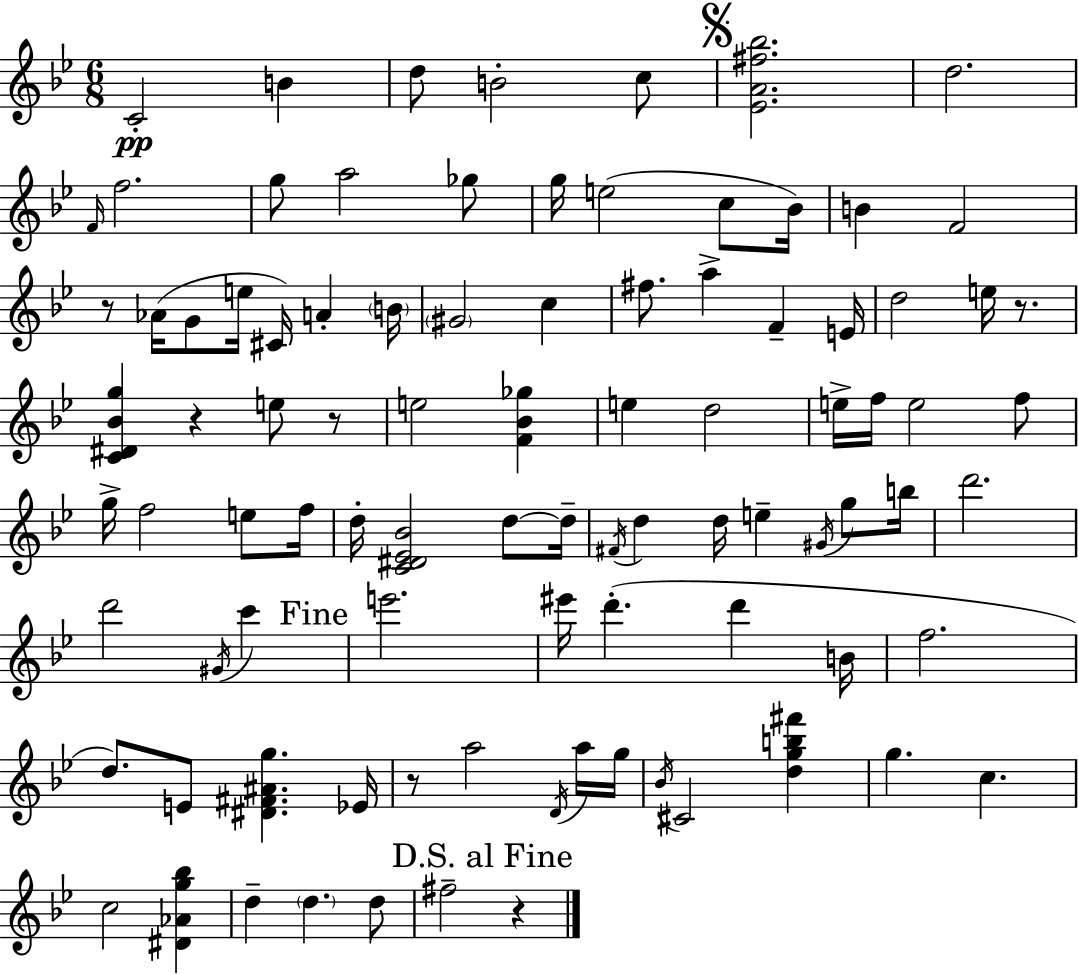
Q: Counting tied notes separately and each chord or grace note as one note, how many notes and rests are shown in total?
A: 92